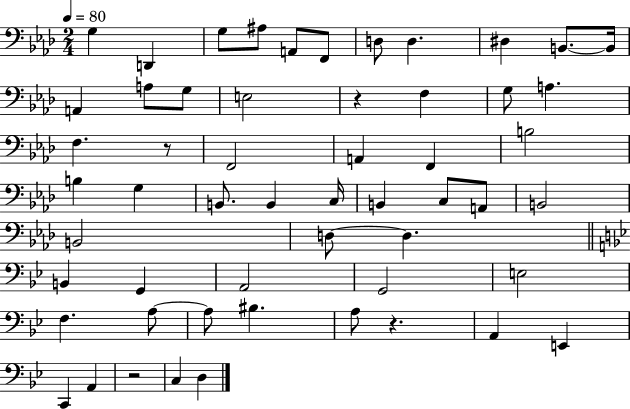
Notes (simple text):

G3/q D2/q G3/e A#3/e A2/e F2/e D3/e D3/q. D#3/q B2/e. B2/s A2/q A3/e G3/e E3/h R/q F3/q G3/e A3/q. F3/q. R/e F2/h A2/q F2/q B3/h B3/q G3/q B2/e. B2/q C3/s B2/q C3/e A2/e B2/h B2/h D3/e D3/q. B2/q G2/q A2/h G2/h E3/h F3/q. A3/e A3/e B#3/q. A3/e R/q. A2/q E2/q C2/q A2/q R/h C3/q D3/q